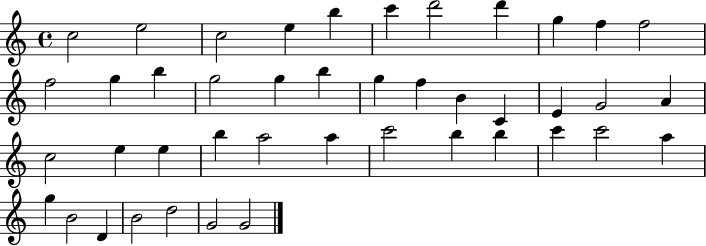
C5/h E5/h C5/h E5/q B5/q C6/q D6/h D6/q G5/q F5/q F5/h F5/h G5/q B5/q G5/h G5/q B5/q G5/q F5/q B4/q C4/q E4/q G4/h A4/q C5/h E5/q E5/q B5/q A5/h A5/q C6/h B5/q B5/q C6/q C6/h A5/q G5/q B4/h D4/q B4/h D5/h G4/h G4/h